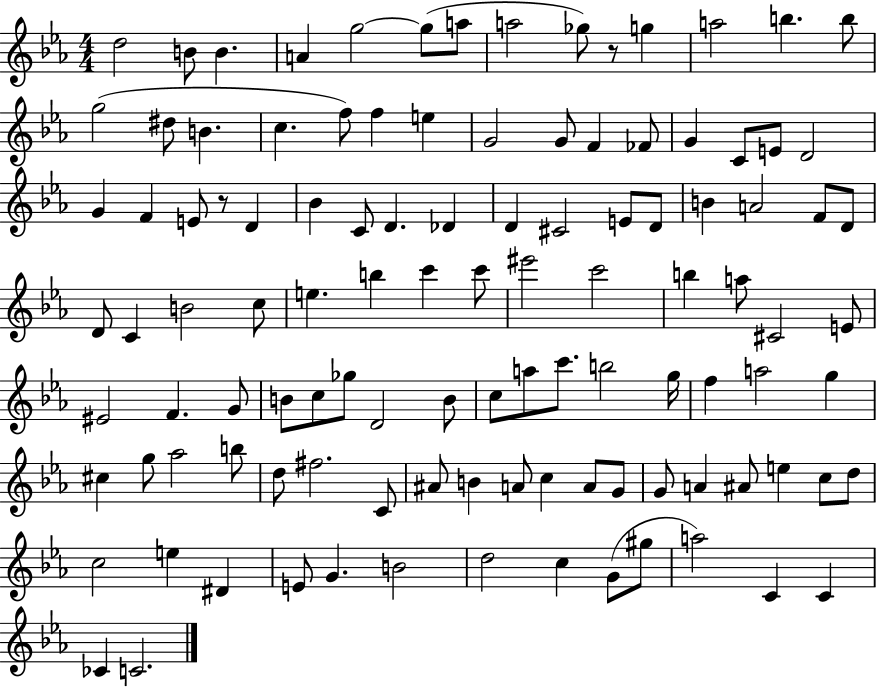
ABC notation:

X:1
T:
M:4/4
L:1/8
K:Eb
d4 =B =B3 | =A2 g4- (g =a | =a4 _g) z =g2 | =a4 =b3 =b |
(g4 ^d =B3 | c3 f) f2 =e2 | G4 G F2 _F | G2 C =E D4 |
G2 F2 =E z D2 | B2 C D3 _D2 | D2 ^C4 =E D | =B2 =A4 F D |
D C2 =B4 c | =e3 =b2 c'2 c' | ^e'4 c'4 | =b2 =a ^C4 =E |
^E4 F3 G | =B c _g D4 =B | c =a c'3/2 =b4 g/2 | f2 =a4 g2 |
^c2 g a4 =b | d ^f6 C | ^A =B2 =A c2 =A G | G =A2 ^A =e2 c d |
c4 =e2 ^D2 | =E G3 =B4 | d4 c2 (G ^g | =a4) C2 C2 |
_C2 =C6 |]